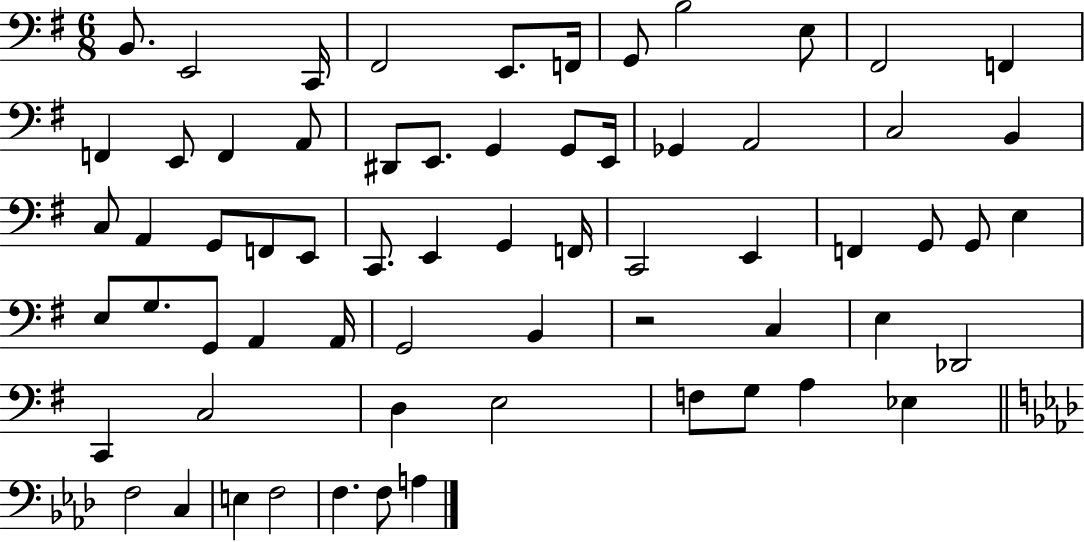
X:1
T:
M:6/8
L:1/8
K:G clef=bass
B,,3/2 E,,4 C,,/2 | F,,4 E,,3/2 =F,,/2 | G,, B,4 E, | F,,4 =F,,2 |
=F,,2 E,, =F,,2 A,, | ^D,, E,,3/2 G,,2 G,, E,,/2 | _G,,2 A,,4 | C,4 B,,2 |
C, A,,2 G,, =F,, E,, | C,,3/2 E,,2 G,,2 =F,,/2 | C,,4 E,,2 | =F,,2 G,, G,, E,2 |
E, G,3/2 G,, A,,2 A,,/2 | G,,4 B,,2 | z4 C,2 | E,2 _D,,4 |
C,,2 C,4 | D,2 E,4 | =F, G, A,2 _E,2 ||
K:Fm clef=bass
F,4 C,2 | =E,2 F,4 | F,3 F, =A,2 |]